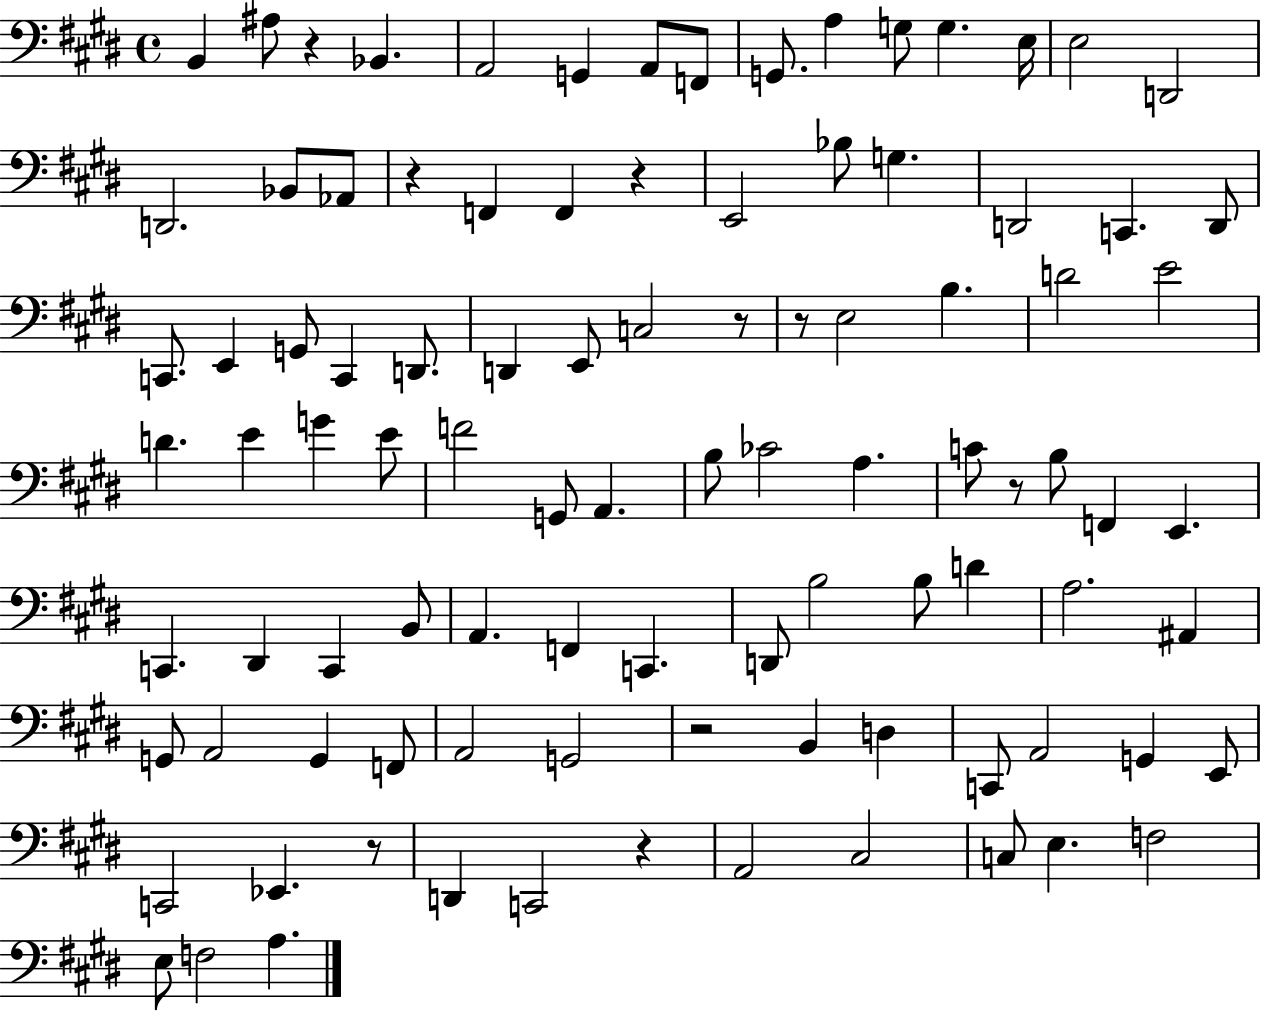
{
  \clef bass
  \time 4/4
  \defaultTimeSignature
  \key e \major
  b,4 ais8 r4 bes,4. | a,2 g,4 a,8 f,8 | g,8. a4 g8 g4. e16 | e2 d,2 | \break d,2. bes,8 aes,8 | r4 f,4 f,4 r4 | e,2 bes8 g4. | d,2 c,4. d,8 | \break c,8. e,4 g,8 c,4 d,8. | d,4 e,8 c2 r8 | r8 e2 b4. | d'2 e'2 | \break d'4. e'4 g'4 e'8 | f'2 g,8 a,4. | b8 ces'2 a4. | c'8 r8 b8 f,4 e,4. | \break c,4. dis,4 c,4 b,8 | a,4. f,4 c,4. | d,8 b2 b8 d'4 | a2. ais,4 | \break g,8 a,2 g,4 f,8 | a,2 g,2 | r2 b,4 d4 | c,8 a,2 g,4 e,8 | \break c,2 ees,4. r8 | d,4 c,2 r4 | a,2 cis2 | c8 e4. f2 | \break e8 f2 a4. | \bar "|."
}